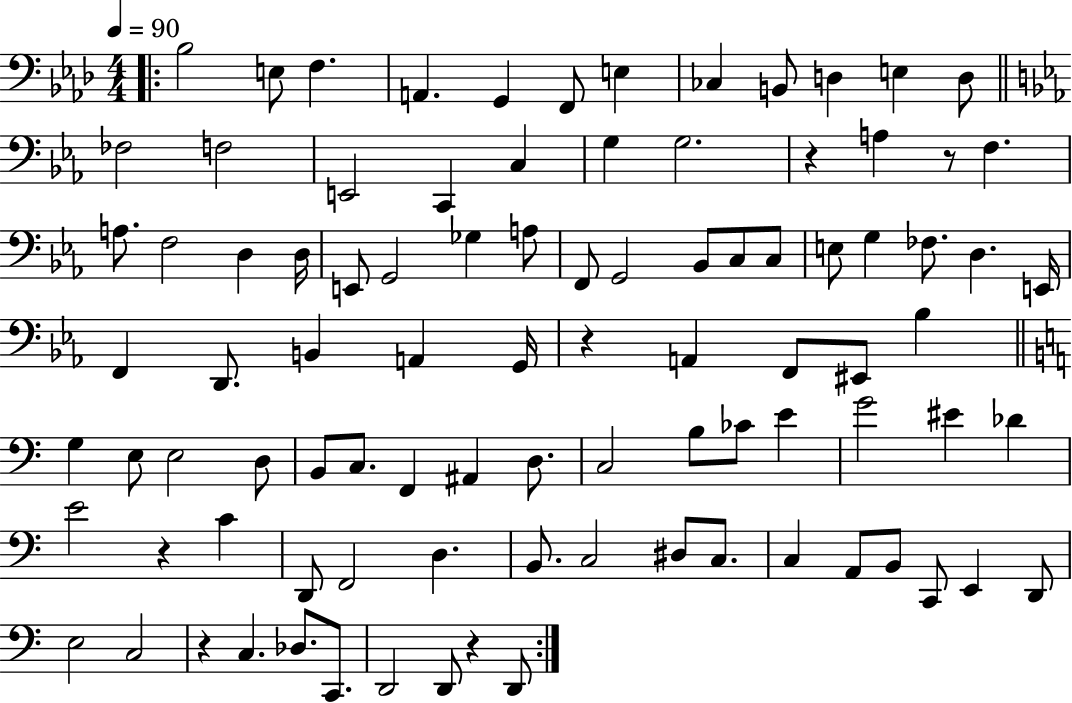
{
  \clef bass
  \numericTimeSignature
  \time 4/4
  \key aes \major
  \tempo 4 = 90
  \repeat volta 2 { \bar ".|:" bes2 e8 f4. | a,4. g,4 f,8 e4 | ces4 b,8 d4 e4 d8 | \bar "||" \break \key ees \major fes2 f2 | e,2 c,4 c4 | g4 g2. | r4 a4 r8 f4. | \break a8. f2 d4 d16 | e,8 g,2 ges4 a8 | f,8 g,2 bes,8 c8 c8 | e8 g4 fes8. d4. e,16 | \break f,4 d,8. b,4 a,4 g,16 | r4 a,4 f,8 eis,8 bes4 | \bar "||" \break \key a \minor g4 e8 e2 d8 | b,8 c8. f,4 ais,4 d8. | c2 b8 ces'8 e'4 | g'2 eis'4 des'4 | \break e'2 r4 c'4 | d,8 f,2 d4. | b,8. c2 dis8 c8. | c4 a,8 b,8 c,8 e,4 d,8 | \break e2 c2 | r4 c4. des8. c,8. | d,2 d,8 r4 d,8 | }
}